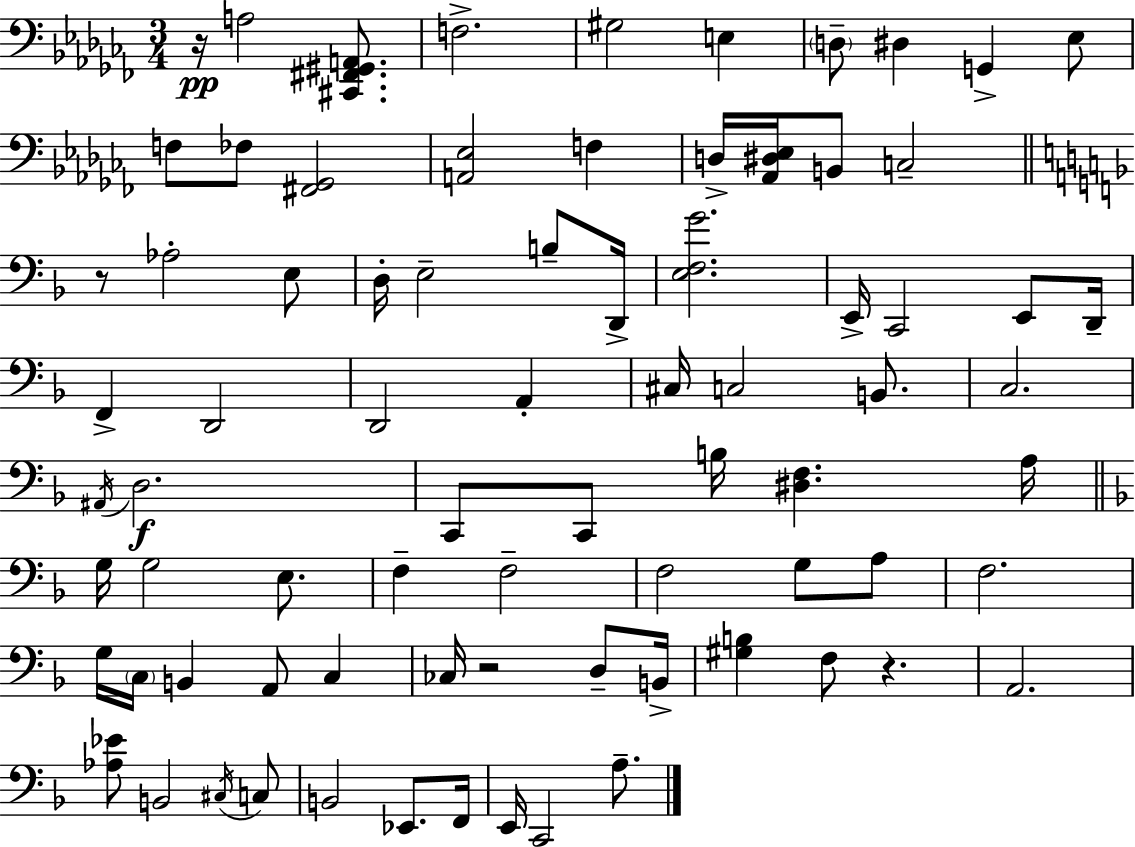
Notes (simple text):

R/s A3/h [C#2,F#2,G#2,A2]/e. F3/h. G#3/h E3/q D3/e D#3/q G2/q Eb3/e F3/e Fb3/e [F#2,Gb2]/h [A2,Eb3]/h F3/q D3/s [Ab2,D#3,Eb3]/s B2/e C3/h R/e Ab3/h E3/e D3/s E3/h B3/e D2/s [E3,F3,G4]/h. E2/s C2/h E2/e D2/s F2/q D2/h D2/h A2/q C#3/s C3/h B2/e. C3/h. {A#2/s} D3/h. C2/e C2/e B3/s [D#3,F3]/q. A3/s G3/s G3/h E3/e. F3/q F3/h F3/h G3/e A3/e F3/h. G3/s C3/s B2/q A2/e C3/q Cb3/s R/h D3/e B2/s [G#3,B3]/q F3/e R/q. A2/h. [Ab3,Eb4]/e B2/h {C#3/s} C3/e B2/h Eb2/e. F2/s E2/s C2/h A3/e.